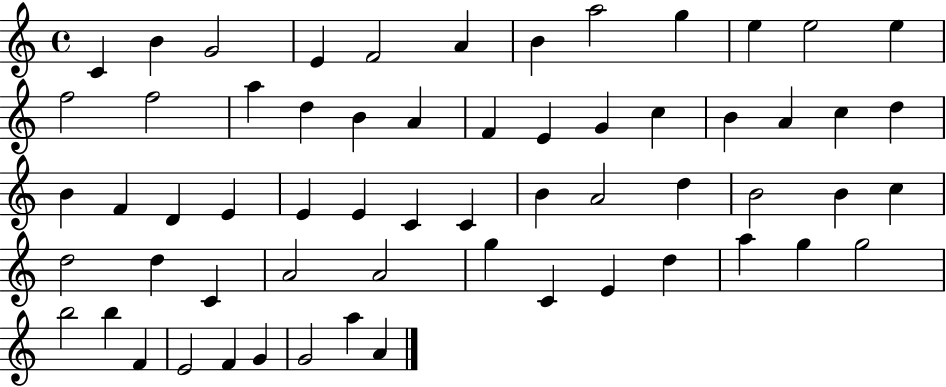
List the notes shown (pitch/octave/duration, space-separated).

C4/q B4/q G4/h E4/q F4/h A4/q B4/q A5/h G5/q E5/q E5/h E5/q F5/h F5/h A5/q D5/q B4/q A4/q F4/q E4/q G4/q C5/q B4/q A4/q C5/q D5/q B4/q F4/q D4/q E4/q E4/q E4/q C4/q C4/q B4/q A4/h D5/q B4/h B4/q C5/q D5/h D5/q C4/q A4/h A4/h G5/q C4/q E4/q D5/q A5/q G5/q G5/h B5/h B5/q F4/q E4/h F4/q G4/q G4/h A5/q A4/q